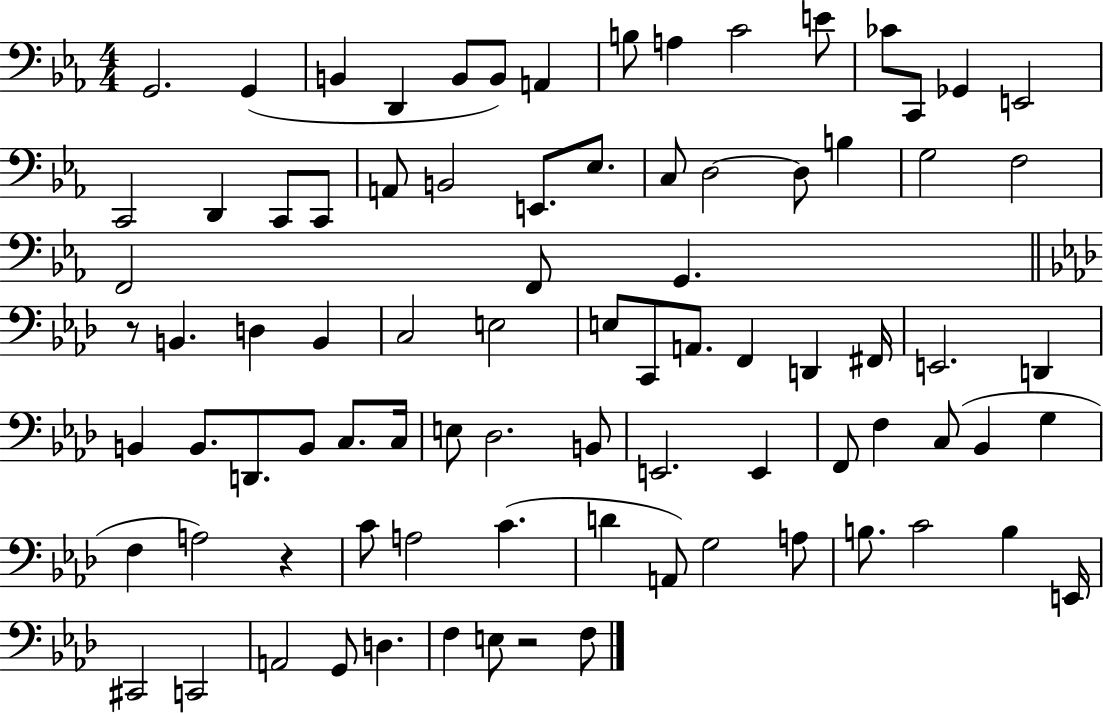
{
  \clef bass
  \numericTimeSignature
  \time 4/4
  \key ees \major
  g,2. g,4( | b,4 d,4 b,8 b,8) a,4 | b8 a4 c'2 e'8 | ces'8 c,8 ges,4 e,2 | \break c,2 d,4 c,8 c,8 | a,8 b,2 e,8. ees8. | c8 d2~ d8 b4 | g2 f2 | \break f,2 f,8 g,4. | \bar "||" \break \key aes \major r8 b,4. d4 b,4 | c2 e2 | e8 c,8 a,8. f,4 d,4 fis,16 | e,2. d,4 | \break b,4 b,8. d,8. b,8 c8. c16 | e8 des2. b,8 | e,2. e,4 | f,8 f4 c8( bes,4 g4 | \break f4 a2) r4 | c'8 a2 c'4.( | d'4 a,8) g2 a8 | b8. c'2 b4 e,16 | \break cis,2 c,2 | a,2 g,8 d4. | f4 e8 r2 f8 | \bar "|."
}